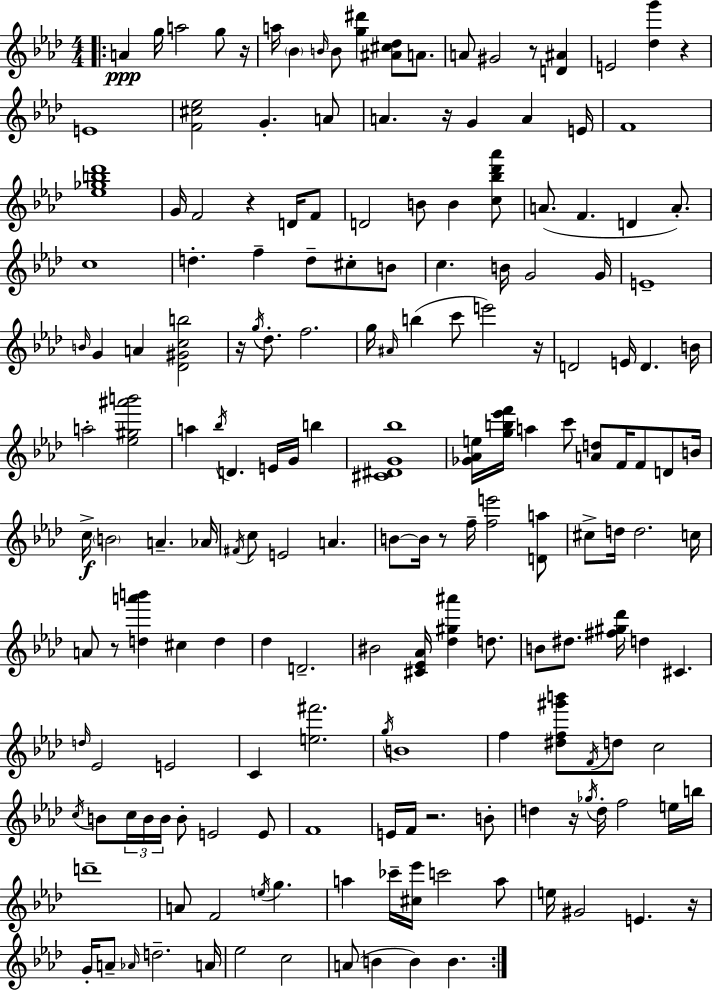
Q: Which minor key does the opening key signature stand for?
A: F minor